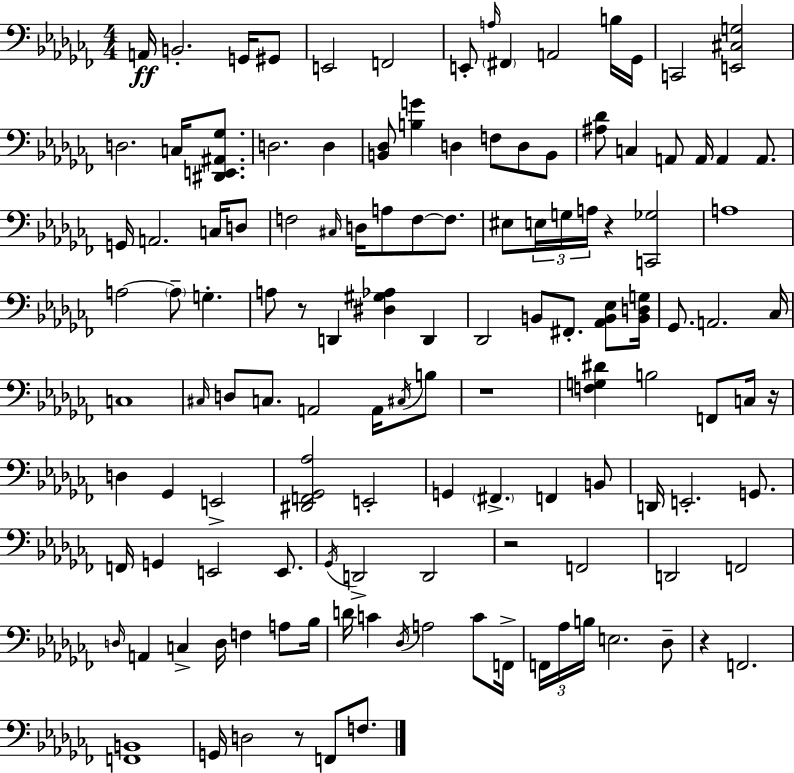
A2/s B2/h. G2/s G#2/e E2/h F2/h E2/e {A3/s} F#2/q A2/h B3/s Gb2/s C2/h [E2,C#3,G3]/h D3/h. C3/s [D#2,E2,A#2,Gb3]/e. D3/h. D3/q [B2,Db3]/e [B3,G4]/q D3/q F3/e D3/e B2/e [A#3,Db4]/e C3/q A2/e A2/s A2/q A2/e. G2/s A2/h. C3/s D3/e F3/h {C#3/s} D3/s A3/e F3/e F3/e. E#3/e 3(E3/s G3/s A3/s) R/q [C2,Gb3]/h A3/w A3/h A3/e G3/q. A3/e R/e D2/q [D#3,G#3,Ab3]/q D2/q Db2/h B2/e F#2/e. [Ab2,B2,Eb3]/e [B2,D3,G3]/s Gb2/e. A2/h. Cb3/s C3/w {C#3/s} D3/e C3/e. A2/h A2/s {C#3/s} B3/e R/w [F3,G3,D#4]/q B3/h F2/e C3/s R/s D3/q Gb2/q E2/h [D#2,F2,Gb2,Ab3]/h E2/h G2/q F#2/q. F2/q B2/e D2/s E2/h. G2/e. F2/s G2/q E2/h E2/e. {Gb2/s} D2/h D2/h R/h F2/h D2/h F2/h {D3/s} A2/q C3/q D3/s F3/q A3/e Bb3/s D4/s C4/q {Db3/s} A3/h C4/e F2/s 3(F2/s Ab3/s B3/s) E3/h. Db3/e R/q F2/h. [F2,B2]/w G2/s D3/h R/e F2/e F3/e.